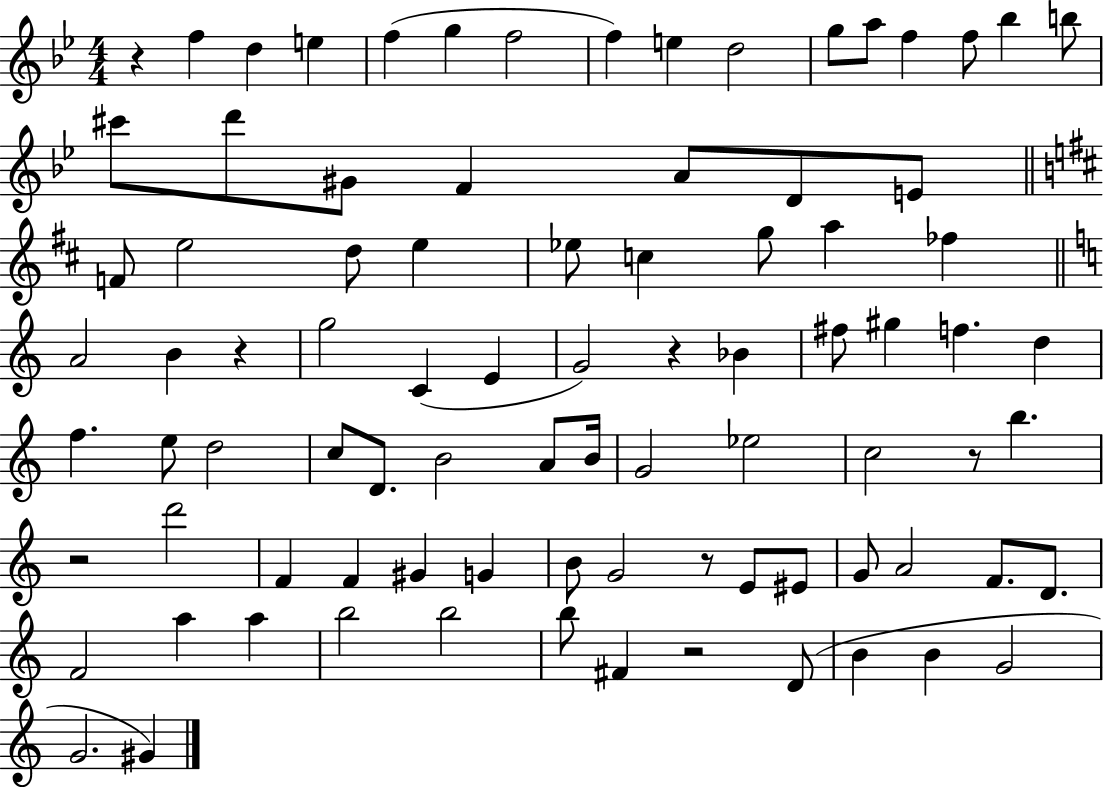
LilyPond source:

{
  \clef treble
  \numericTimeSignature
  \time 4/4
  \key bes \major
  r4 f''4 d''4 e''4 | f''4( g''4 f''2 | f''4) e''4 d''2 | g''8 a''8 f''4 f''8 bes''4 b''8 | \break cis'''8 d'''8 gis'8 f'4 a'8 d'8 e'8 | \bar "||" \break \key d \major f'8 e''2 d''8 e''4 | ees''8 c''4 g''8 a''4 fes''4 | \bar "||" \break \key c \major a'2 b'4 r4 | g''2 c'4( e'4 | g'2) r4 bes'4 | fis''8 gis''4 f''4. d''4 | \break f''4. e''8 d''2 | c''8 d'8. b'2 a'8 b'16 | g'2 ees''2 | c''2 r8 b''4. | \break r2 d'''2 | f'4 f'4 gis'4 g'4 | b'8 g'2 r8 e'8 eis'8 | g'8 a'2 f'8. d'8. | \break f'2 a''4 a''4 | b''2 b''2 | b''8 fis'4 r2 d'8( | b'4 b'4 g'2 | \break g'2. gis'4) | \bar "|."
}